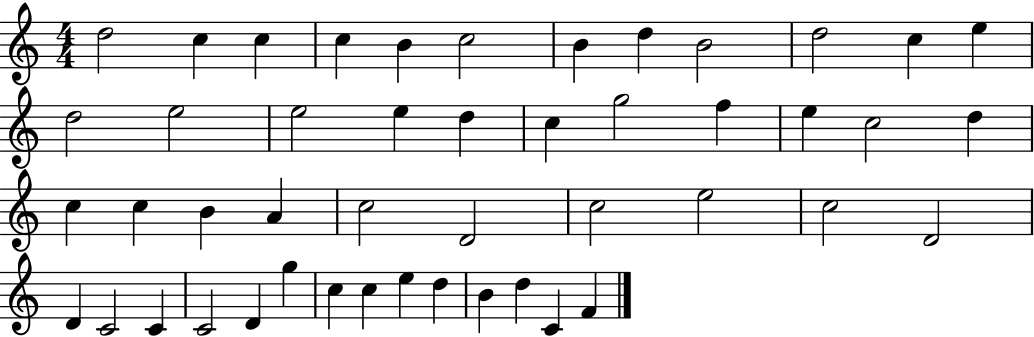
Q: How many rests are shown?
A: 0